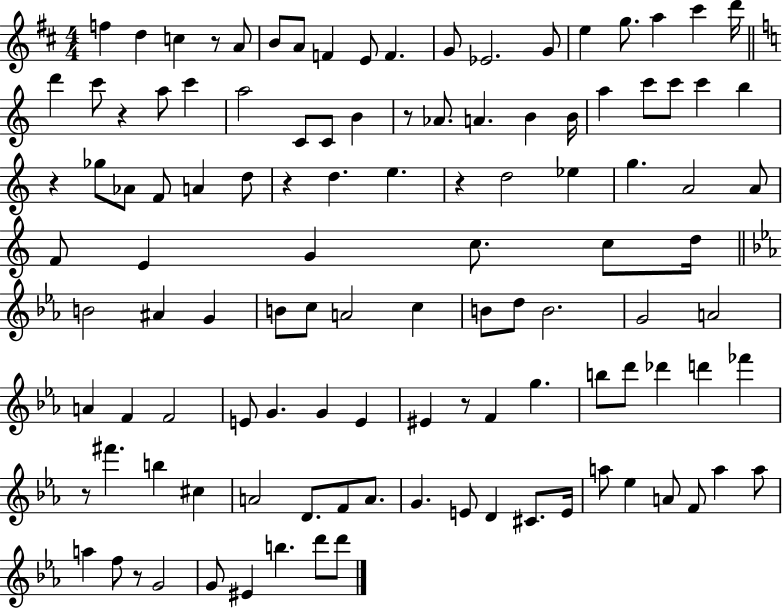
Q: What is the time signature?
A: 4/4